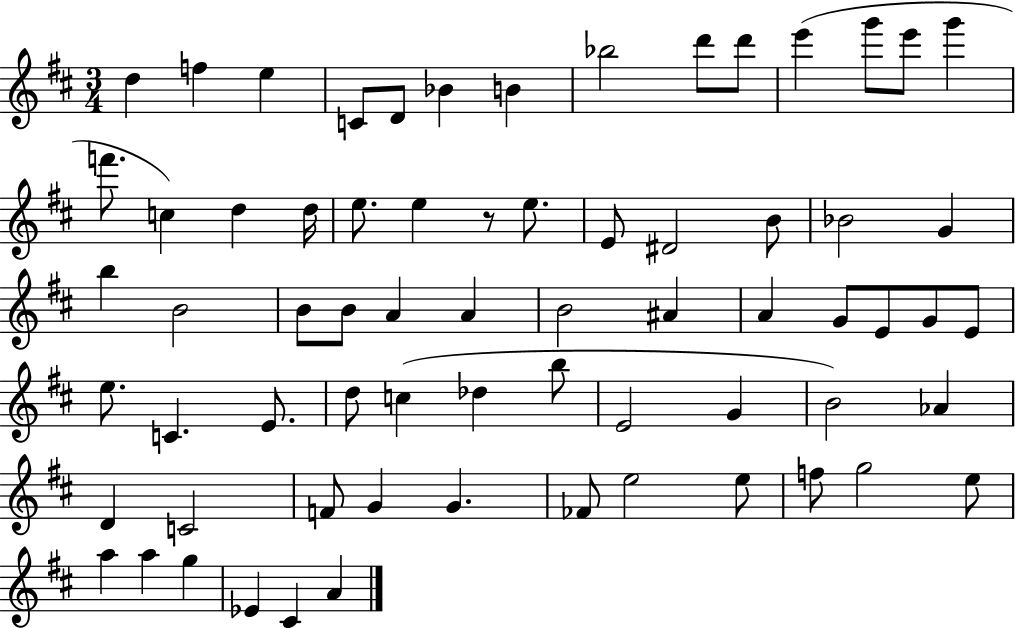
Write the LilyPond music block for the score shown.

{
  \clef treble
  \numericTimeSignature
  \time 3/4
  \key d \major
  d''4 f''4 e''4 | c'8 d'8 bes'4 b'4 | bes''2 d'''8 d'''8 | e'''4( g'''8 e'''8 g'''4 | \break f'''8. c''4) d''4 d''16 | e''8. e''4 r8 e''8. | e'8 dis'2 b'8 | bes'2 g'4 | \break b''4 b'2 | b'8 b'8 a'4 a'4 | b'2 ais'4 | a'4 g'8 e'8 g'8 e'8 | \break e''8. c'4. e'8. | d''8 c''4( des''4 b''8 | e'2 g'4 | b'2) aes'4 | \break d'4 c'2 | f'8 g'4 g'4. | fes'8 e''2 e''8 | f''8 g''2 e''8 | \break a''4 a''4 g''4 | ees'4 cis'4 a'4 | \bar "|."
}